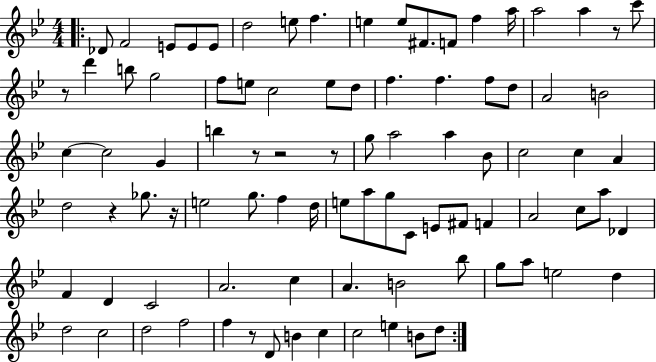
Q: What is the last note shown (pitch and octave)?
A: D5